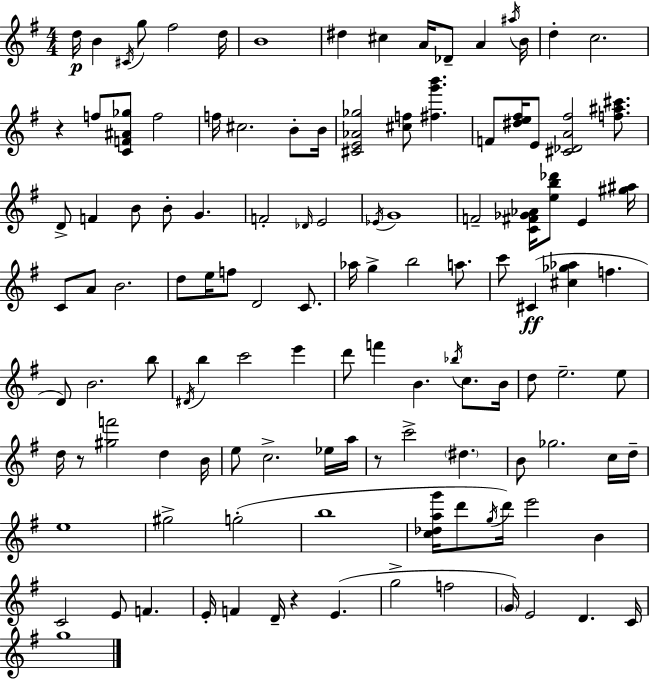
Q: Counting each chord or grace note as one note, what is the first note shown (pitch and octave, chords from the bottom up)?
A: D5